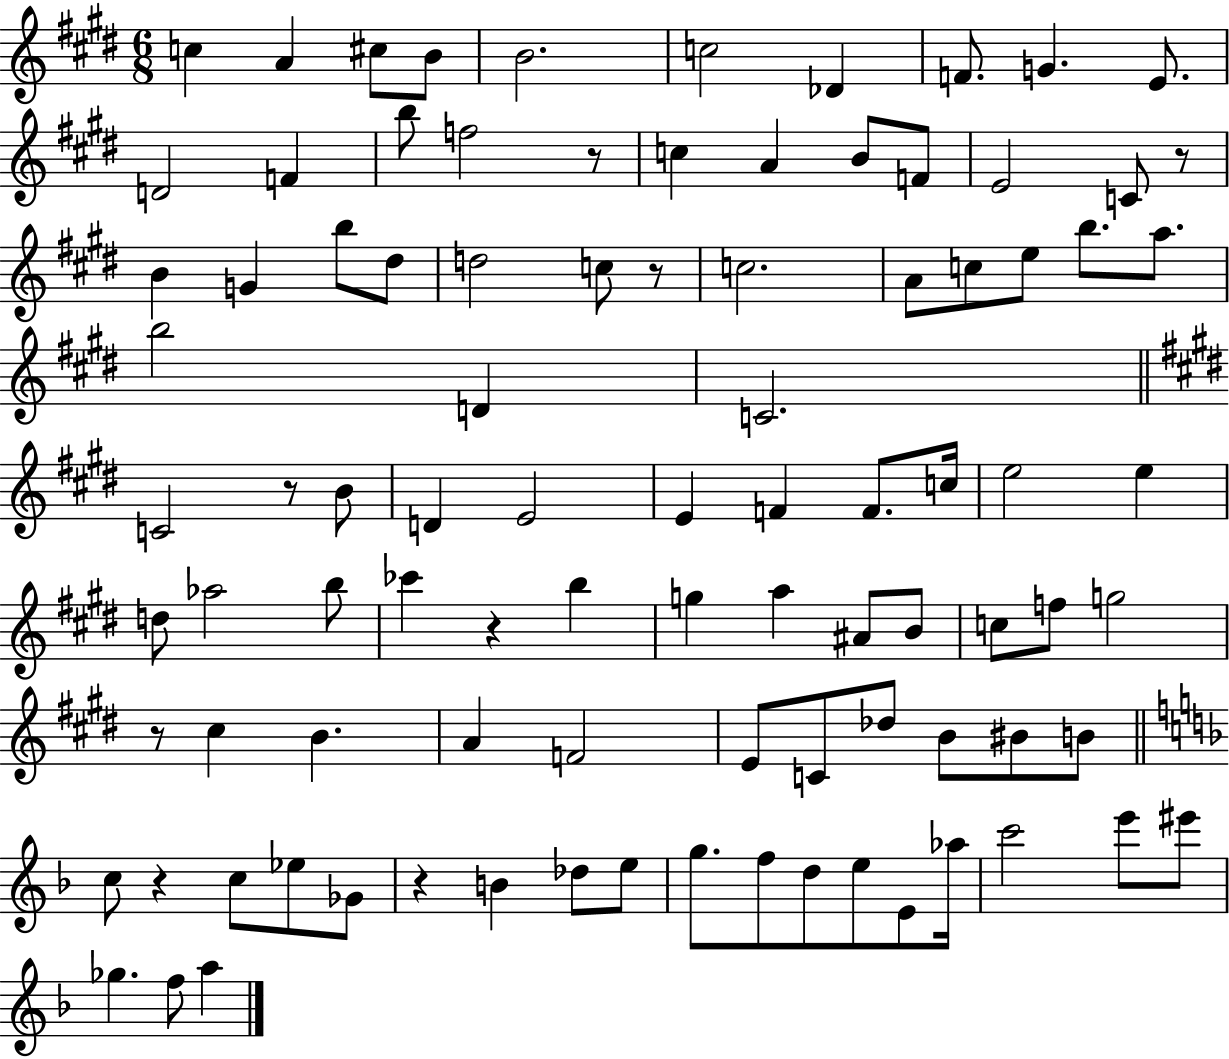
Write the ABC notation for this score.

X:1
T:
M:6/8
L:1/8
K:E
=c2 A2 ^c B | B6 | =c4 _D2 | =F3/2 =G3 E3/2 |
=D4 =F2 | b =f4 z | =c2 A2 B =F | E4 =C z |
B2 =G2 b d | =d4 =c z | =c6 | A =c e b3/2 a3/2 |
b4 =D2 | =C6 ||
K:E
=C4 z B | =D2 E4 | E2 =F2 =F3/2 =c/2 | e4 e2 |
=d _a4 b | _c'2 z2 b2 | =g2 a2 ^A B | =c =f =g4 |
z c2 B3 | A2 =F4 | E =C _d B ^B =B ||
K:F
c z2 c _e _G | z2 =B2 _d e | g3/2 f d e E _a/2 | c'4 e' ^e' |
_g3 f a2 |]